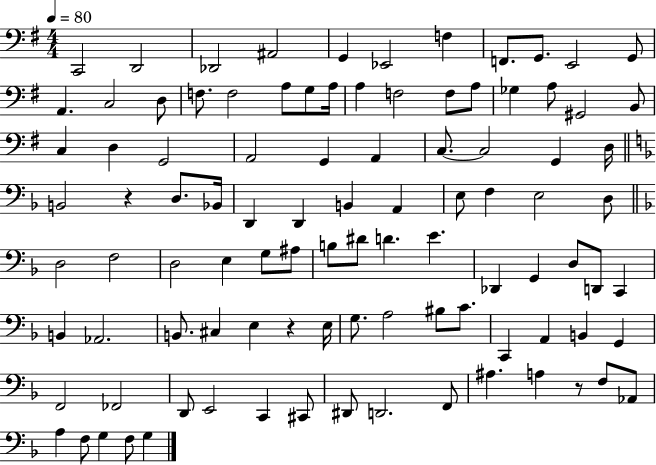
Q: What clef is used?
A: bass